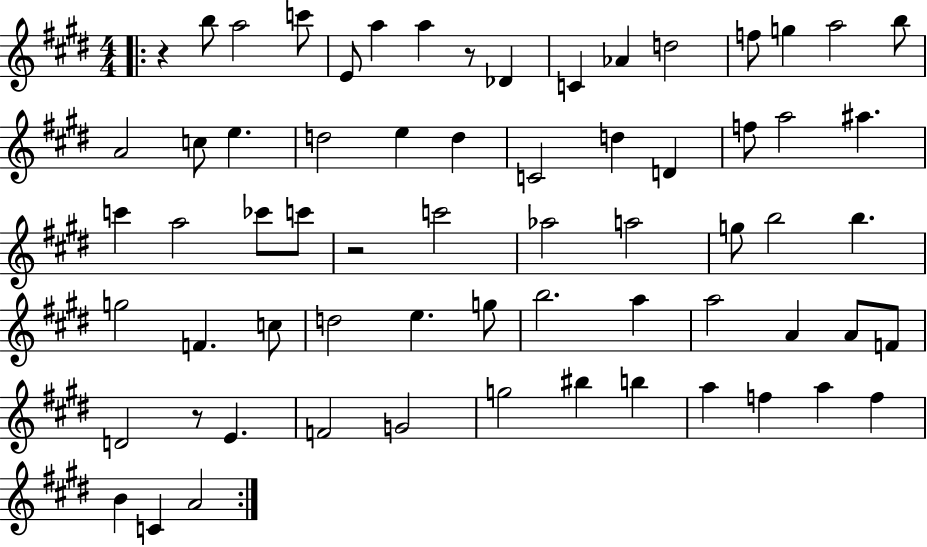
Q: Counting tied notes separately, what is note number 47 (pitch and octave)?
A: A4